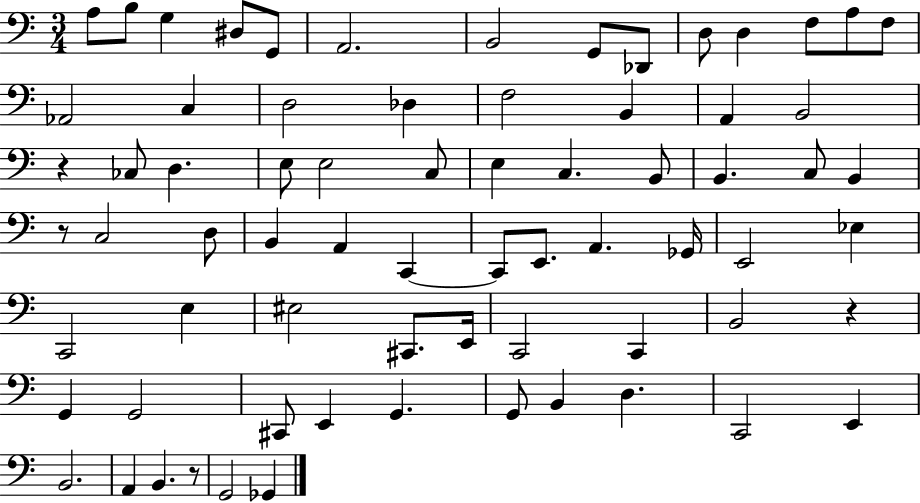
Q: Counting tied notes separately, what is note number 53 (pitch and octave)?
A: G2